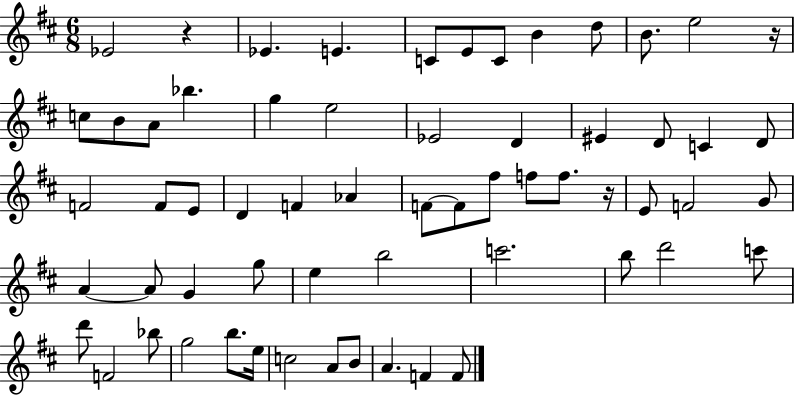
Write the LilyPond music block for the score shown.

{
  \clef treble
  \numericTimeSignature
  \time 6/8
  \key d \major
  ees'2 r4 | ees'4. e'4. | c'8 e'8 c'8 b'4 d''8 | b'8. e''2 r16 | \break c''8 b'8 a'8 bes''4. | g''4 e''2 | ees'2 d'4 | eis'4 d'8 c'4 d'8 | \break f'2 f'8 e'8 | d'4 f'4 aes'4 | f'8~ f'8 fis''8 f''8 f''8. r16 | e'8 f'2 g'8 | \break a'4~ a'8 g'4 g''8 | e''4 b''2 | c'''2. | b''8 d'''2 c'''8 | \break d'''8 f'2 bes''8 | g''2 b''8. e''16 | c''2 a'8 b'8 | a'4. f'4 f'8 | \break \bar "|."
}